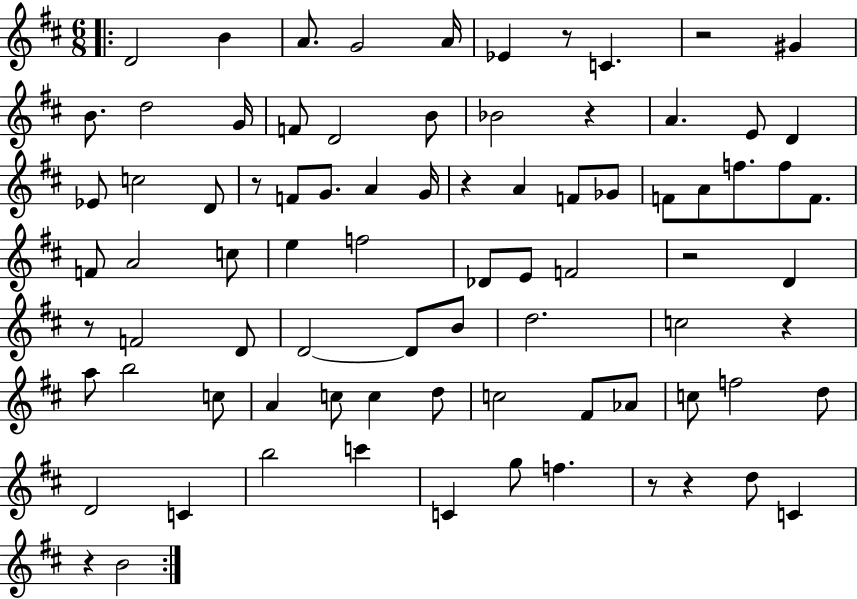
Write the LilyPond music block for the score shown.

{
  \clef treble
  \numericTimeSignature
  \time 6/8
  \key d \major
  \repeat volta 2 { \bar ".|:" d'2 b'4 | a'8. g'2 a'16 | ees'4 r8 c'4. | r2 gis'4 | \break b'8. d''2 g'16 | f'8 d'2 b'8 | bes'2 r4 | a'4. e'8 d'4 | \break ees'8 c''2 d'8 | r8 f'8 g'8. a'4 g'16 | r4 a'4 f'8 ges'8 | f'8 a'8 f''8. f''8 f'8. | \break f'8 a'2 c''8 | e''4 f''2 | des'8 e'8 f'2 | r2 d'4 | \break r8 f'2 d'8 | d'2~ d'8 b'8 | d''2. | c''2 r4 | \break a''8 b''2 c''8 | a'4 c''8 c''4 d''8 | c''2 fis'8 aes'8 | c''8 f''2 d''8 | \break d'2 c'4 | b''2 c'''4 | c'4 g''8 f''4. | r8 r4 d''8 c'4 | \break r4 b'2 | }
}